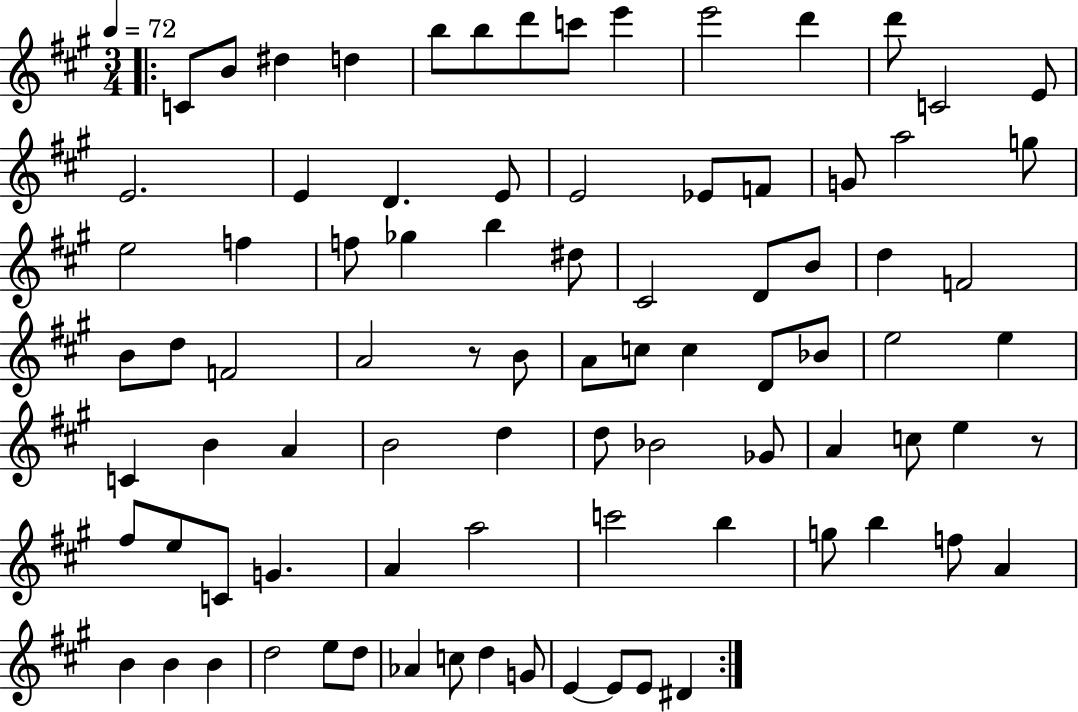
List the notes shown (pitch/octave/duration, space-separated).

C4/e B4/e D#5/q D5/q B5/e B5/e D6/e C6/e E6/q E6/h D6/q D6/e C4/h E4/e E4/h. E4/q D4/q. E4/e E4/h Eb4/e F4/e G4/e A5/h G5/e E5/h F5/q F5/e Gb5/q B5/q D#5/e C#4/h D4/e B4/e D5/q F4/h B4/e D5/e F4/h A4/h R/e B4/e A4/e C5/e C5/q D4/e Bb4/e E5/h E5/q C4/q B4/q A4/q B4/h D5/q D5/e Bb4/h Gb4/e A4/q C5/e E5/q R/e F#5/e E5/e C4/e G4/q. A4/q A5/h C6/h B5/q G5/e B5/q F5/e A4/q B4/q B4/q B4/q D5/h E5/e D5/e Ab4/q C5/e D5/q G4/e E4/q E4/e E4/e D#4/q